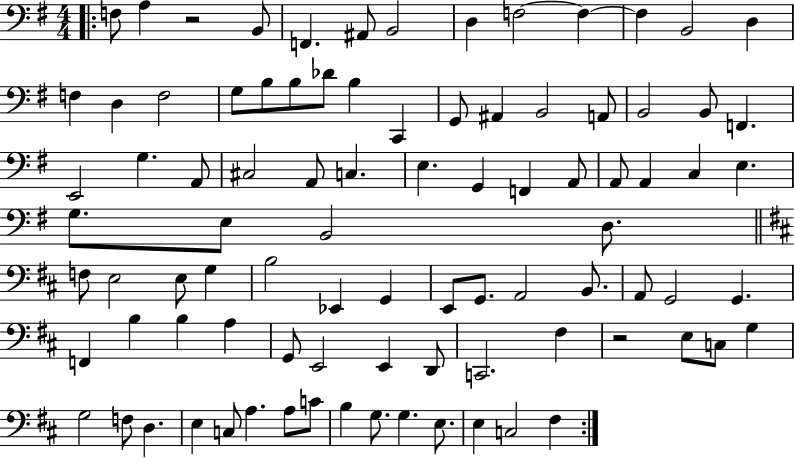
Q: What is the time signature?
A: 4/4